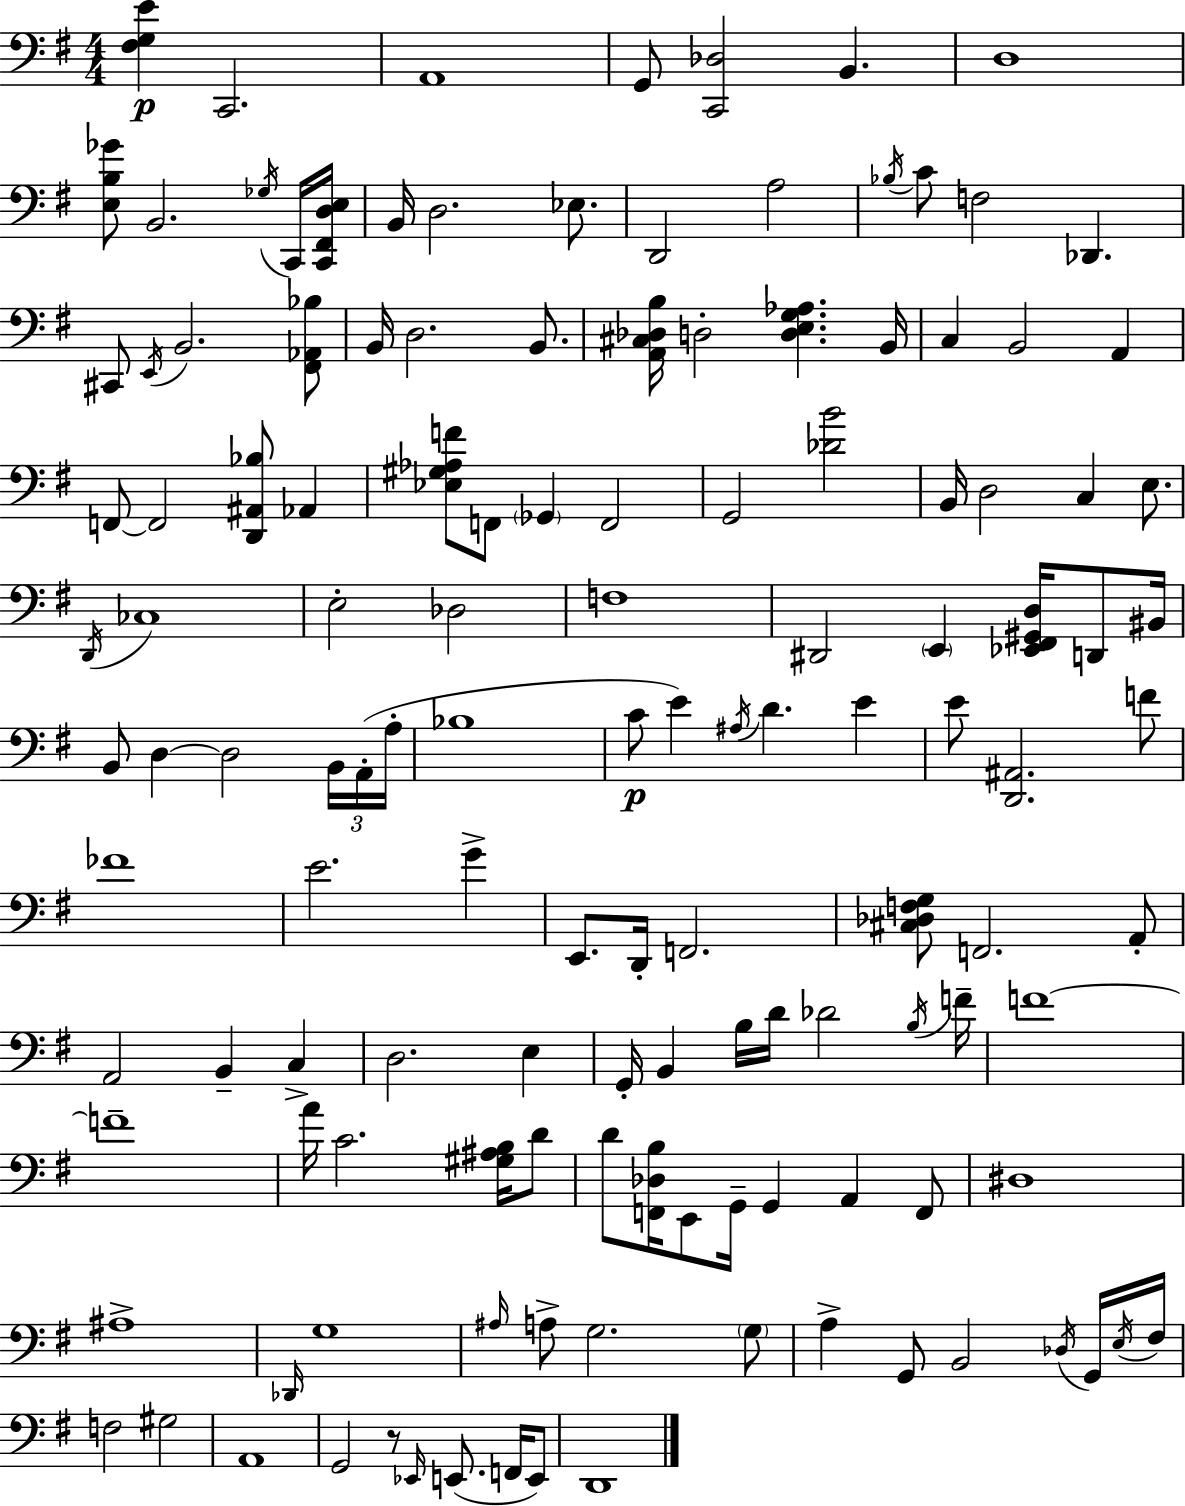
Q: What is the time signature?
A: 4/4